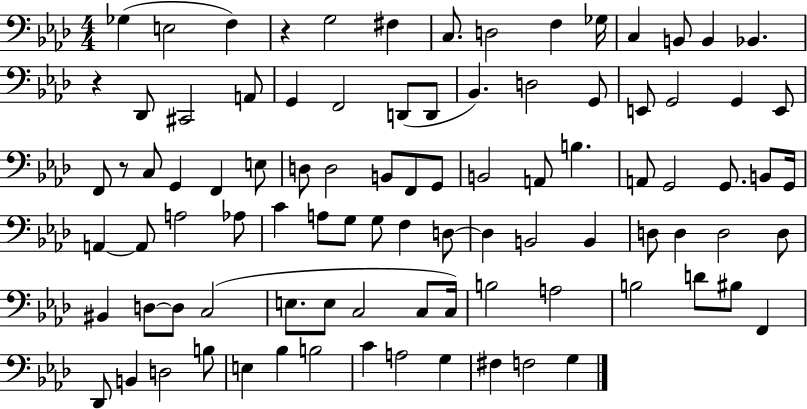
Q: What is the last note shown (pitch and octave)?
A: G3